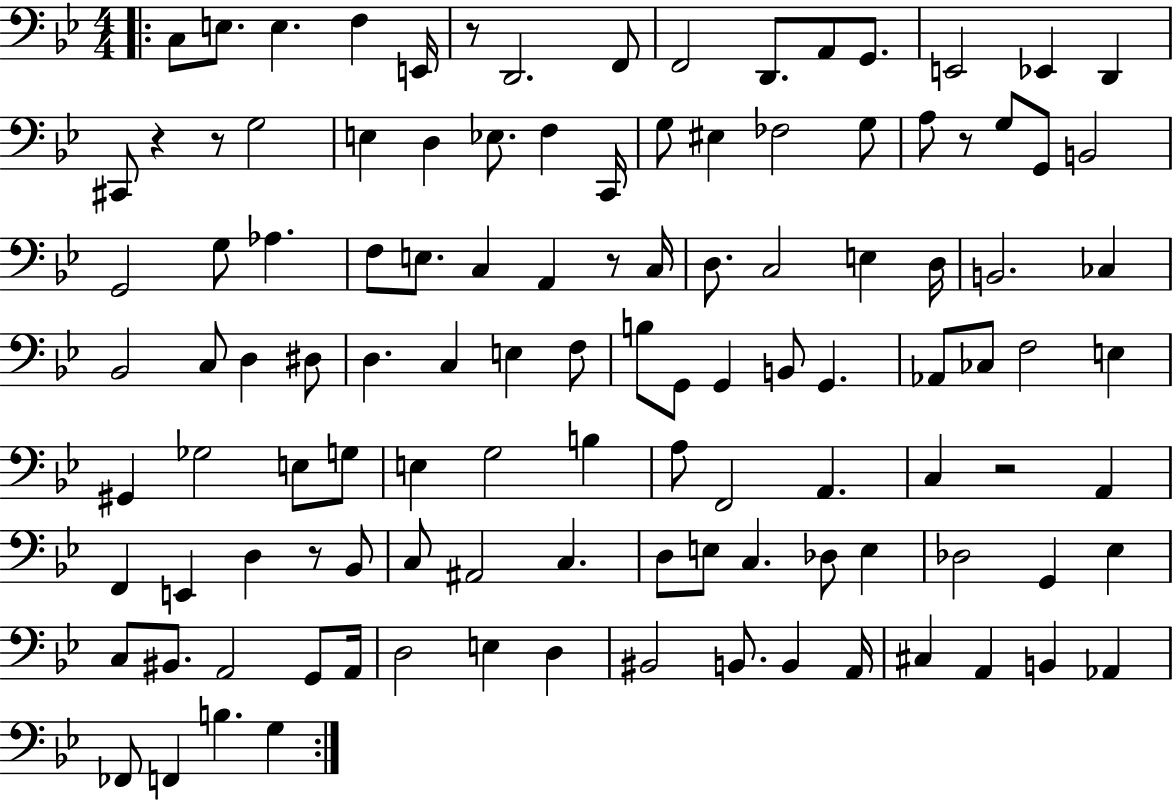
X:1
T:
M:4/4
L:1/8
K:Bb clef=bass
|: C, =E,3/2 =E,3 F,2 =E,,/2 | z D,,6 F,, | F,,4 D,,3/2 A,, G,,3/2 | =E,,4 _E,,2 D,,2 |
^C,, z2 z G,4 | =E,2 D,2 _E,3/2 F,2 C,,/2 | G, ^E,2 _F,4 G, | A, z G, G,, =B,,4 |
G,,4 G, _A,3 | F, =E,3/2 C,2 A,,2 z C,/2 | D,3/2 C,4 =E,2 D,/2 | =B,,6 _C,2 |
B,,4 C, D,2 ^D, | D,3 C,2 =E,2 F, | =B, G,, G,,2 =B,, G,,3 | _A,, _C, F,4 =E,2 |
^G,,2 _G,4 =E, =G, | =E,2 G,4 =B,2 | A, F,,4 A,,3 | C,2 z4 A,,2 |
F,,2 =E,,2 D,2 z B,, | C, ^A,,4 C,3 | D, =E, C,3 _D, =E,2 | _D,4 G,,2 E,2 |
C, ^B,,3/2 A,,4 G,, A,,/2 | D,4 =E,2 D,2 | ^B,,4 =B,,3/2 =B,,2 A,,/2 | ^C,2 A,,2 =B,,2 _A,,2 |
_F,, =F,,2 =B,3 G,2 :|